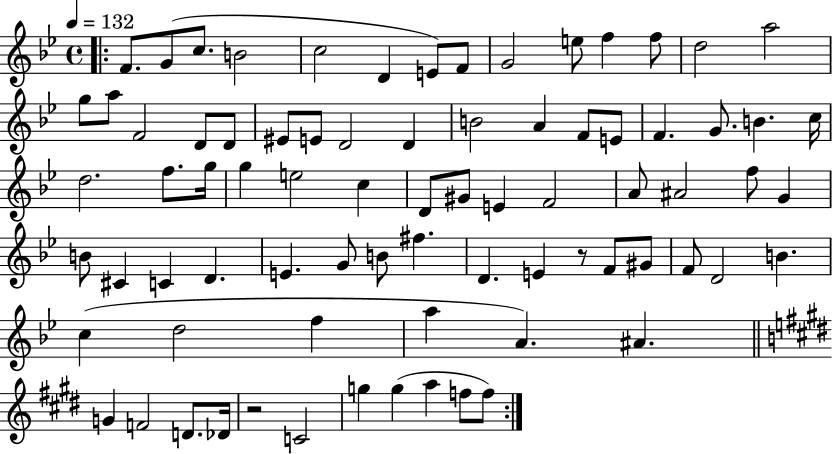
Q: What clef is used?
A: treble